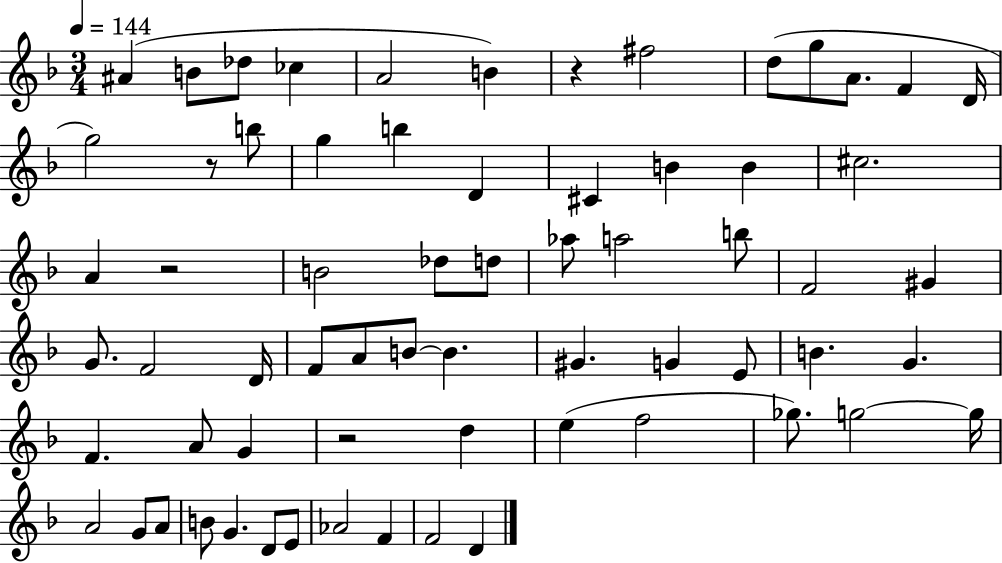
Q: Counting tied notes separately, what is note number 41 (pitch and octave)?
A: B4